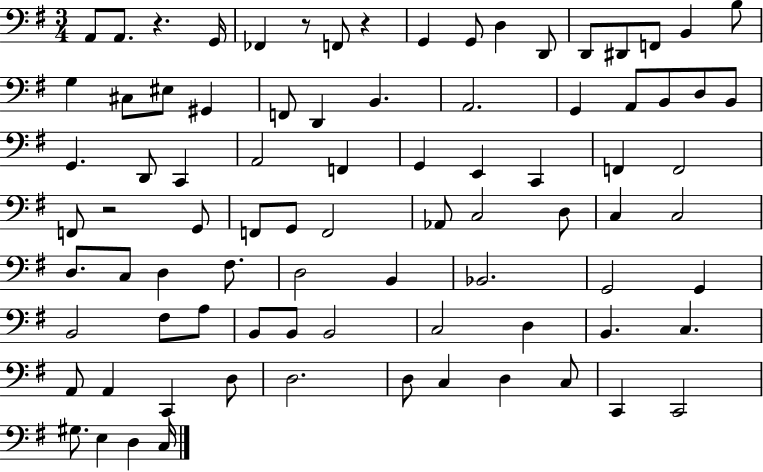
A2/e A2/e. R/q. G2/s Fb2/q R/e F2/e R/q G2/q G2/e D3/q D2/e D2/e D#2/e F2/e B2/q B3/e G3/q C#3/e E#3/e G#2/q F2/e D2/q B2/q. A2/h. G2/q A2/e B2/e D3/e B2/e G2/q. D2/e C2/q A2/h F2/q G2/q E2/q C2/q F2/q F2/h F2/e R/h G2/e F2/e G2/e F2/h Ab2/e C3/h D3/e C3/q C3/h D3/e. C3/e D3/q F#3/e. D3/h B2/q Bb2/h. G2/h G2/q B2/h F#3/e A3/e B2/e B2/e B2/h C3/h D3/q B2/q. C3/q. A2/e A2/q C2/q D3/e D3/h. D3/e C3/q D3/q C3/e C2/q C2/h G#3/e. E3/q D3/q C3/s